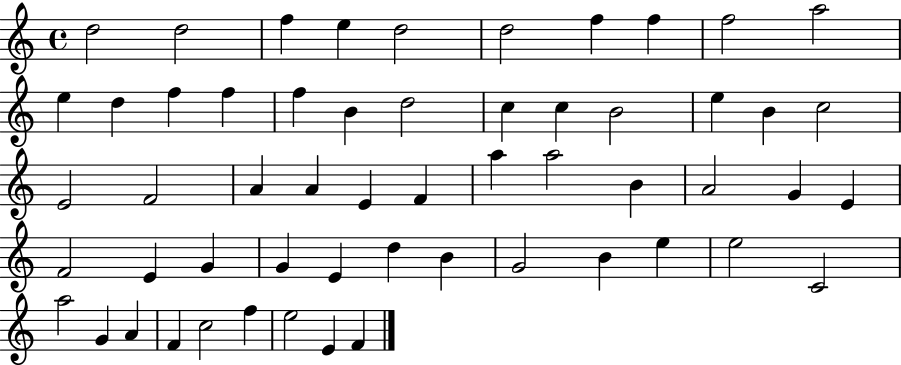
{
  \clef treble
  \time 4/4
  \defaultTimeSignature
  \key c \major
  d''2 d''2 | f''4 e''4 d''2 | d''2 f''4 f''4 | f''2 a''2 | \break e''4 d''4 f''4 f''4 | f''4 b'4 d''2 | c''4 c''4 b'2 | e''4 b'4 c''2 | \break e'2 f'2 | a'4 a'4 e'4 f'4 | a''4 a''2 b'4 | a'2 g'4 e'4 | \break f'2 e'4 g'4 | g'4 e'4 d''4 b'4 | g'2 b'4 e''4 | e''2 c'2 | \break a''2 g'4 a'4 | f'4 c''2 f''4 | e''2 e'4 f'4 | \bar "|."
}